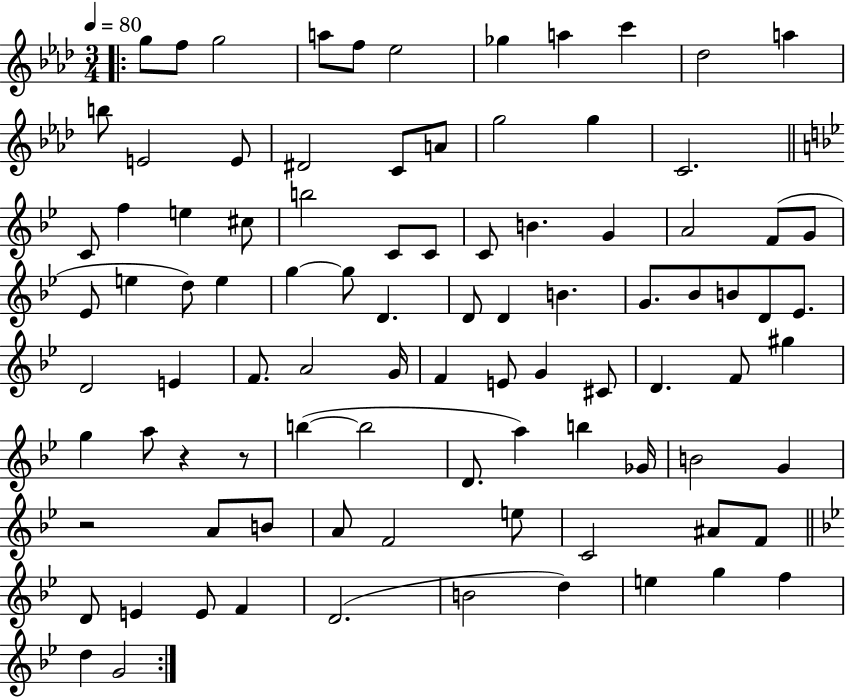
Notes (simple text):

G5/e F5/e G5/h A5/e F5/e Eb5/h Gb5/q A5/q C6/q Db5/h A5/q B5/e E4/h E4/e D#4/h C4/e A4/e G5/h G5/q C4/h. C4/e F5/q E5/q C#5/e B5/h C4/e C4/e C4/e B4/q. G4/q A4/h F4/e G4/e Eb4/e E5/q D5/e E5/q G5/q G5/e D4/q. D4/e D4/q B4/q. G4/e. Bb4/e B4/e D4/e Eb4/e. D4/h E4/q F4/e. A4/h G4/s F4/q E4/e G4/q C#4/e D4/q. F4/e G#5/q G5/q A5/e R/q R/e B5/q B5/h D4/e. A5/q B5/q Gb4/s B4/h G4/q R/h A4/e B4/e A4/e F4/h E5/e C4/h A#4/e F4/e D4/e E4/q E4/e F4/q D4/h. B4/h D5/q E5/q G5/q F5/q D5/q G4/h